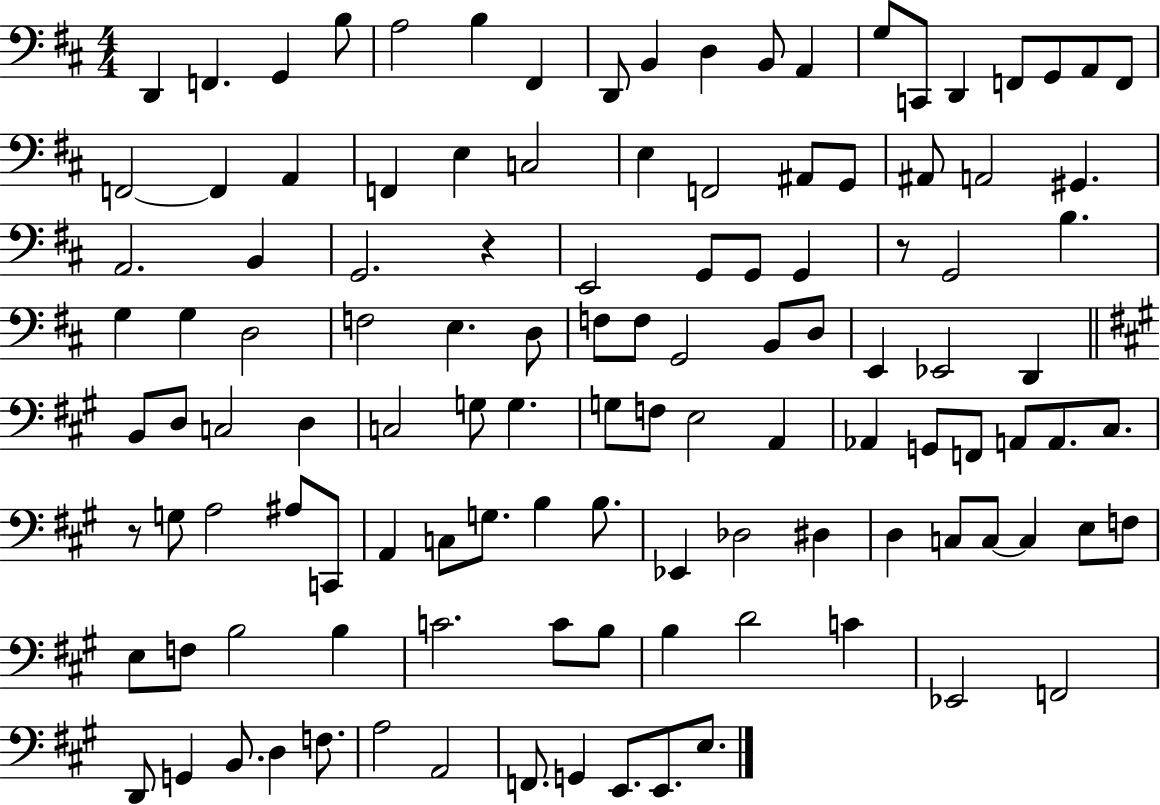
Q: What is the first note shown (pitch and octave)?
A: D2